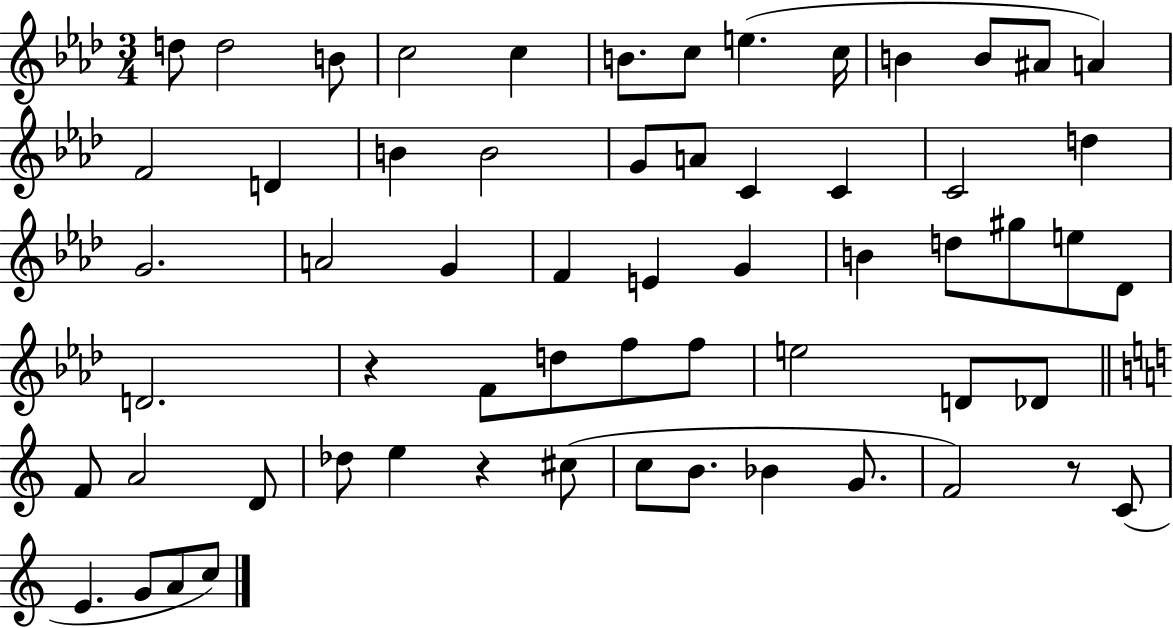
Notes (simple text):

D5/e D5/h B4/e C5/h C5/q B4/e. C5/e E5/q. C5/s B4/q B4/e A#4/e A4/q F4/h D4/q B4/q B4/h G4/e A4/e C4/q C4/q C4/h D5/q G4/h. A4/h G4/q F4/q E4/q G4/q B4/q D5/e G#5/e E5/e Db4/e D4/h. R/q F4/e D5/e F5/e F5/e E5/h D4/e Db4/e F4/e A4/h D4/e Db5/e E5/q R/q C#5/e C5/e B4/e. Bb4/q G4/e. F4/h R/e C4/e E4/q. G4/e A4/e C5/e